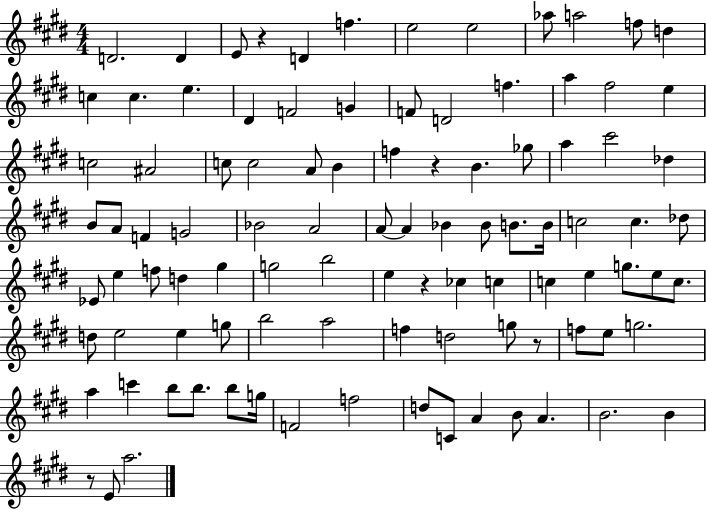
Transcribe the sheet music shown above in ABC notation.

X:1
T:
M:4/4
L:1/8
K:E
=D6 =D2 | E z2 =D2 =f3 | e4 e4 | _a =a4 =f =d2 |
=c2 =c3 e3 | D2 =F4 =G2 | =F =D4 =f3 | a2 f4 e2 |
=c4 ^A4 | =c =c4 A B2 | =f2 z2 B3 _g | a2 c'4 _d2 |
B A =F2 =G4 | _B4 A4 | A- A2 _B2 _B =B3/2 =B/2 | =c4 =c3 _d |
_E =e2 =f =d2 g2 | =g4 b4 | e2 z2 _c2 =c2 | =c2 e2 =g3/2 e =c3/2 |
=d e4 e2 =g | b4 a4 | =f2 =d4 =g z | =f e =g6 |
a2 =c'2 b b3/2 b =g/2 | =F4 =f4 | =d =C A2 B A3 | B6 B2 |
z E a6 |]